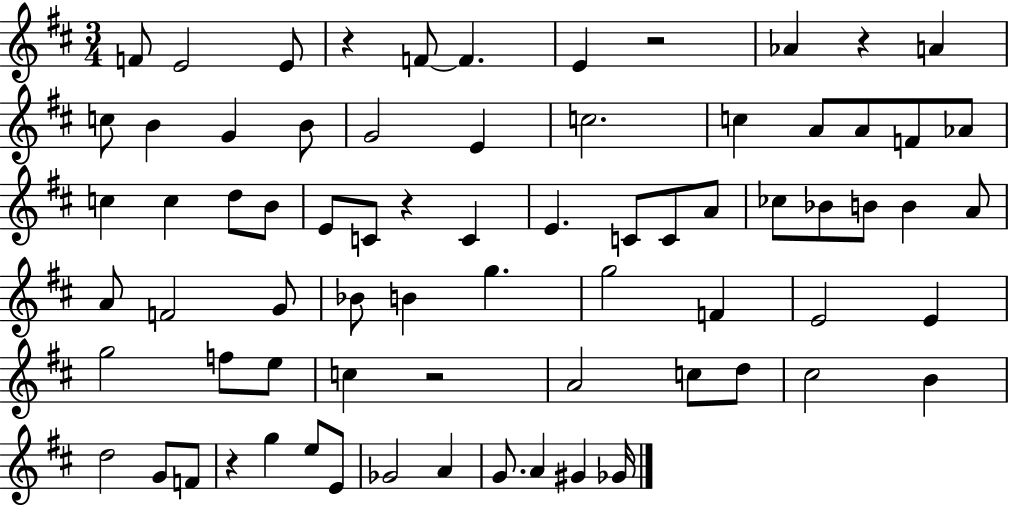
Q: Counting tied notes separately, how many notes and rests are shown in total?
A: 73